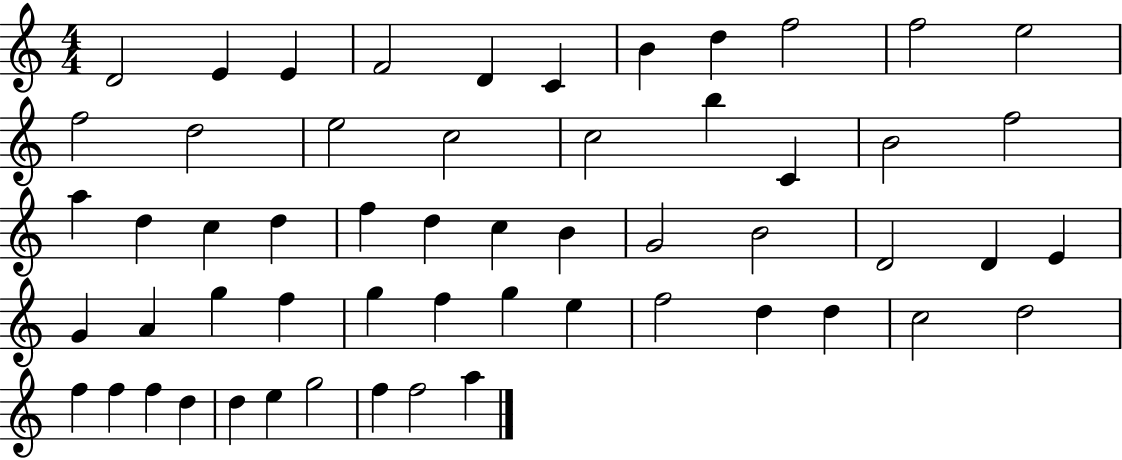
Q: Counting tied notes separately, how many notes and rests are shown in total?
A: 56